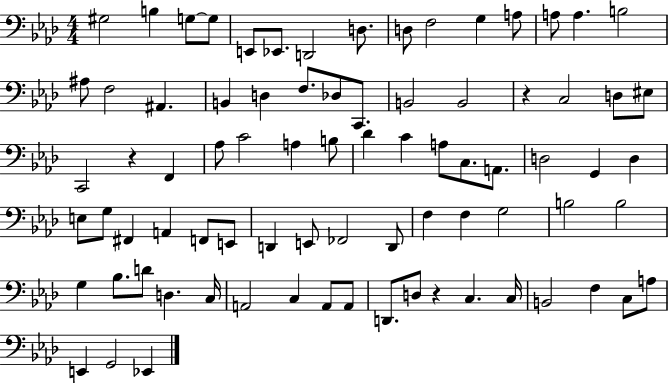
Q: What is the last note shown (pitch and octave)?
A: Eb2